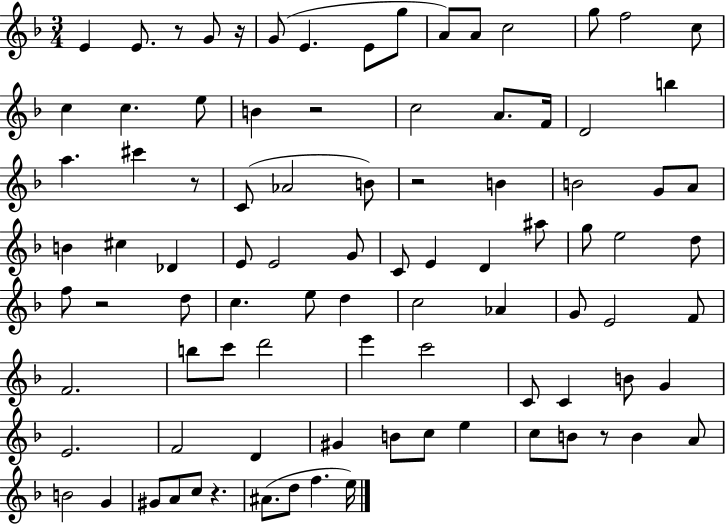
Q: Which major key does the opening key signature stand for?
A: F major